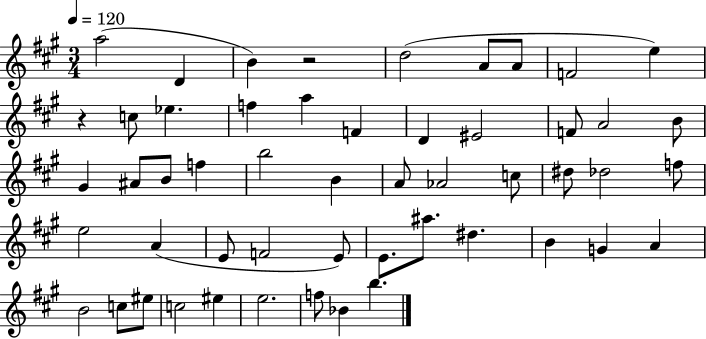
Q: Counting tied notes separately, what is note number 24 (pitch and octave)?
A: B4